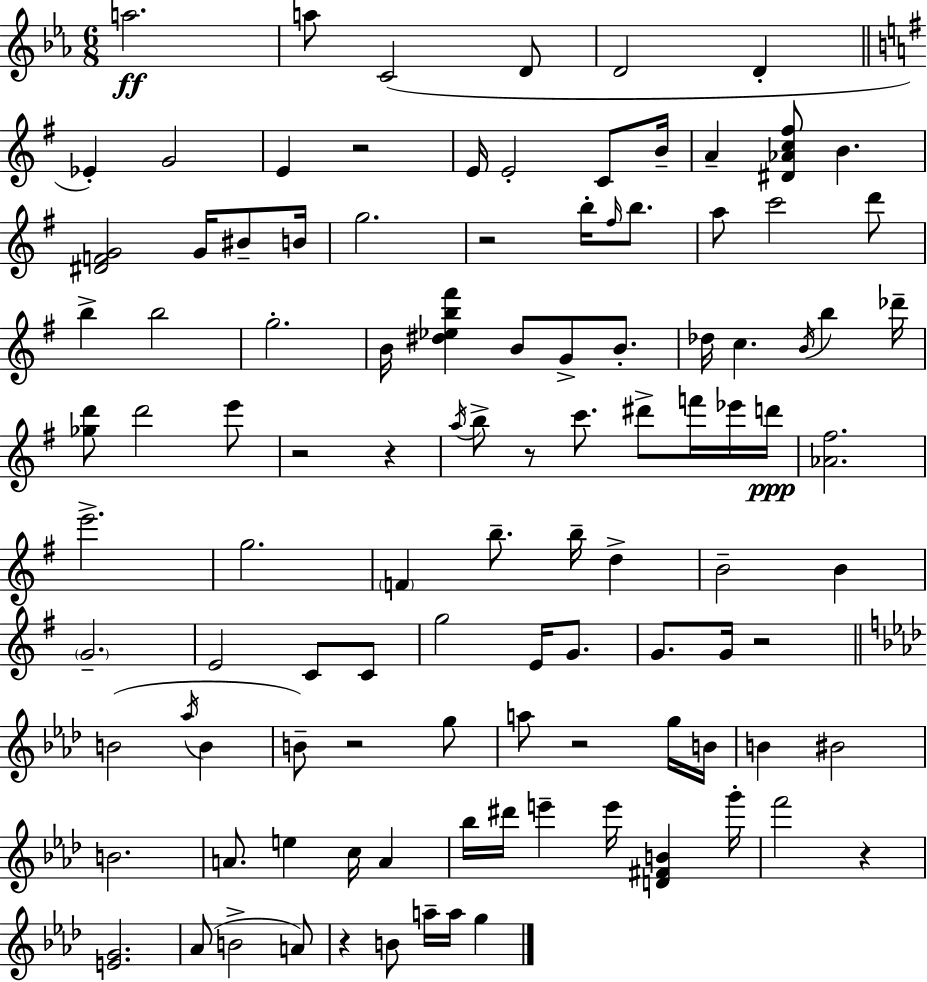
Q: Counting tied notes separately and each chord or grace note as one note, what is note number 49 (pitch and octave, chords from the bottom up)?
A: Eb6